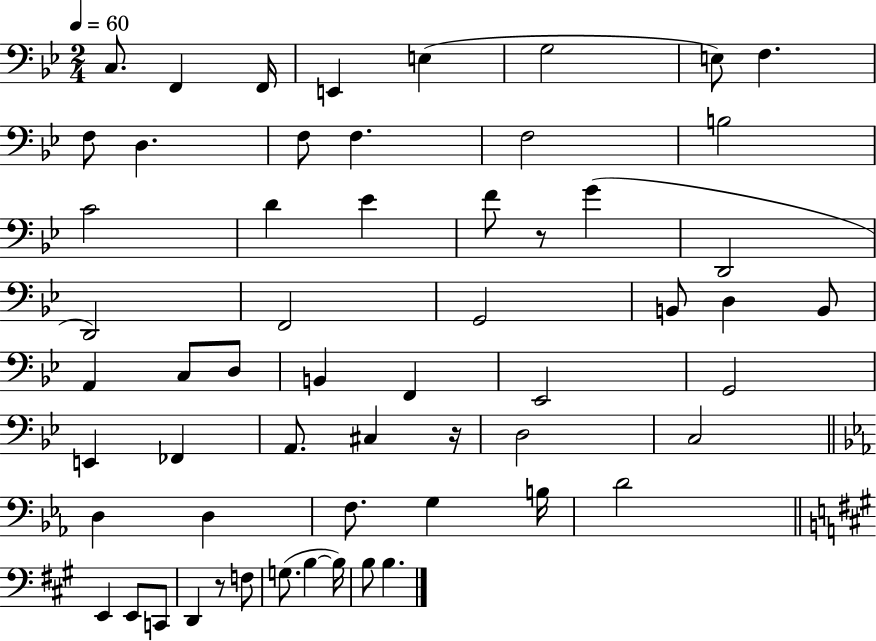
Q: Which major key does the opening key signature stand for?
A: Bb major